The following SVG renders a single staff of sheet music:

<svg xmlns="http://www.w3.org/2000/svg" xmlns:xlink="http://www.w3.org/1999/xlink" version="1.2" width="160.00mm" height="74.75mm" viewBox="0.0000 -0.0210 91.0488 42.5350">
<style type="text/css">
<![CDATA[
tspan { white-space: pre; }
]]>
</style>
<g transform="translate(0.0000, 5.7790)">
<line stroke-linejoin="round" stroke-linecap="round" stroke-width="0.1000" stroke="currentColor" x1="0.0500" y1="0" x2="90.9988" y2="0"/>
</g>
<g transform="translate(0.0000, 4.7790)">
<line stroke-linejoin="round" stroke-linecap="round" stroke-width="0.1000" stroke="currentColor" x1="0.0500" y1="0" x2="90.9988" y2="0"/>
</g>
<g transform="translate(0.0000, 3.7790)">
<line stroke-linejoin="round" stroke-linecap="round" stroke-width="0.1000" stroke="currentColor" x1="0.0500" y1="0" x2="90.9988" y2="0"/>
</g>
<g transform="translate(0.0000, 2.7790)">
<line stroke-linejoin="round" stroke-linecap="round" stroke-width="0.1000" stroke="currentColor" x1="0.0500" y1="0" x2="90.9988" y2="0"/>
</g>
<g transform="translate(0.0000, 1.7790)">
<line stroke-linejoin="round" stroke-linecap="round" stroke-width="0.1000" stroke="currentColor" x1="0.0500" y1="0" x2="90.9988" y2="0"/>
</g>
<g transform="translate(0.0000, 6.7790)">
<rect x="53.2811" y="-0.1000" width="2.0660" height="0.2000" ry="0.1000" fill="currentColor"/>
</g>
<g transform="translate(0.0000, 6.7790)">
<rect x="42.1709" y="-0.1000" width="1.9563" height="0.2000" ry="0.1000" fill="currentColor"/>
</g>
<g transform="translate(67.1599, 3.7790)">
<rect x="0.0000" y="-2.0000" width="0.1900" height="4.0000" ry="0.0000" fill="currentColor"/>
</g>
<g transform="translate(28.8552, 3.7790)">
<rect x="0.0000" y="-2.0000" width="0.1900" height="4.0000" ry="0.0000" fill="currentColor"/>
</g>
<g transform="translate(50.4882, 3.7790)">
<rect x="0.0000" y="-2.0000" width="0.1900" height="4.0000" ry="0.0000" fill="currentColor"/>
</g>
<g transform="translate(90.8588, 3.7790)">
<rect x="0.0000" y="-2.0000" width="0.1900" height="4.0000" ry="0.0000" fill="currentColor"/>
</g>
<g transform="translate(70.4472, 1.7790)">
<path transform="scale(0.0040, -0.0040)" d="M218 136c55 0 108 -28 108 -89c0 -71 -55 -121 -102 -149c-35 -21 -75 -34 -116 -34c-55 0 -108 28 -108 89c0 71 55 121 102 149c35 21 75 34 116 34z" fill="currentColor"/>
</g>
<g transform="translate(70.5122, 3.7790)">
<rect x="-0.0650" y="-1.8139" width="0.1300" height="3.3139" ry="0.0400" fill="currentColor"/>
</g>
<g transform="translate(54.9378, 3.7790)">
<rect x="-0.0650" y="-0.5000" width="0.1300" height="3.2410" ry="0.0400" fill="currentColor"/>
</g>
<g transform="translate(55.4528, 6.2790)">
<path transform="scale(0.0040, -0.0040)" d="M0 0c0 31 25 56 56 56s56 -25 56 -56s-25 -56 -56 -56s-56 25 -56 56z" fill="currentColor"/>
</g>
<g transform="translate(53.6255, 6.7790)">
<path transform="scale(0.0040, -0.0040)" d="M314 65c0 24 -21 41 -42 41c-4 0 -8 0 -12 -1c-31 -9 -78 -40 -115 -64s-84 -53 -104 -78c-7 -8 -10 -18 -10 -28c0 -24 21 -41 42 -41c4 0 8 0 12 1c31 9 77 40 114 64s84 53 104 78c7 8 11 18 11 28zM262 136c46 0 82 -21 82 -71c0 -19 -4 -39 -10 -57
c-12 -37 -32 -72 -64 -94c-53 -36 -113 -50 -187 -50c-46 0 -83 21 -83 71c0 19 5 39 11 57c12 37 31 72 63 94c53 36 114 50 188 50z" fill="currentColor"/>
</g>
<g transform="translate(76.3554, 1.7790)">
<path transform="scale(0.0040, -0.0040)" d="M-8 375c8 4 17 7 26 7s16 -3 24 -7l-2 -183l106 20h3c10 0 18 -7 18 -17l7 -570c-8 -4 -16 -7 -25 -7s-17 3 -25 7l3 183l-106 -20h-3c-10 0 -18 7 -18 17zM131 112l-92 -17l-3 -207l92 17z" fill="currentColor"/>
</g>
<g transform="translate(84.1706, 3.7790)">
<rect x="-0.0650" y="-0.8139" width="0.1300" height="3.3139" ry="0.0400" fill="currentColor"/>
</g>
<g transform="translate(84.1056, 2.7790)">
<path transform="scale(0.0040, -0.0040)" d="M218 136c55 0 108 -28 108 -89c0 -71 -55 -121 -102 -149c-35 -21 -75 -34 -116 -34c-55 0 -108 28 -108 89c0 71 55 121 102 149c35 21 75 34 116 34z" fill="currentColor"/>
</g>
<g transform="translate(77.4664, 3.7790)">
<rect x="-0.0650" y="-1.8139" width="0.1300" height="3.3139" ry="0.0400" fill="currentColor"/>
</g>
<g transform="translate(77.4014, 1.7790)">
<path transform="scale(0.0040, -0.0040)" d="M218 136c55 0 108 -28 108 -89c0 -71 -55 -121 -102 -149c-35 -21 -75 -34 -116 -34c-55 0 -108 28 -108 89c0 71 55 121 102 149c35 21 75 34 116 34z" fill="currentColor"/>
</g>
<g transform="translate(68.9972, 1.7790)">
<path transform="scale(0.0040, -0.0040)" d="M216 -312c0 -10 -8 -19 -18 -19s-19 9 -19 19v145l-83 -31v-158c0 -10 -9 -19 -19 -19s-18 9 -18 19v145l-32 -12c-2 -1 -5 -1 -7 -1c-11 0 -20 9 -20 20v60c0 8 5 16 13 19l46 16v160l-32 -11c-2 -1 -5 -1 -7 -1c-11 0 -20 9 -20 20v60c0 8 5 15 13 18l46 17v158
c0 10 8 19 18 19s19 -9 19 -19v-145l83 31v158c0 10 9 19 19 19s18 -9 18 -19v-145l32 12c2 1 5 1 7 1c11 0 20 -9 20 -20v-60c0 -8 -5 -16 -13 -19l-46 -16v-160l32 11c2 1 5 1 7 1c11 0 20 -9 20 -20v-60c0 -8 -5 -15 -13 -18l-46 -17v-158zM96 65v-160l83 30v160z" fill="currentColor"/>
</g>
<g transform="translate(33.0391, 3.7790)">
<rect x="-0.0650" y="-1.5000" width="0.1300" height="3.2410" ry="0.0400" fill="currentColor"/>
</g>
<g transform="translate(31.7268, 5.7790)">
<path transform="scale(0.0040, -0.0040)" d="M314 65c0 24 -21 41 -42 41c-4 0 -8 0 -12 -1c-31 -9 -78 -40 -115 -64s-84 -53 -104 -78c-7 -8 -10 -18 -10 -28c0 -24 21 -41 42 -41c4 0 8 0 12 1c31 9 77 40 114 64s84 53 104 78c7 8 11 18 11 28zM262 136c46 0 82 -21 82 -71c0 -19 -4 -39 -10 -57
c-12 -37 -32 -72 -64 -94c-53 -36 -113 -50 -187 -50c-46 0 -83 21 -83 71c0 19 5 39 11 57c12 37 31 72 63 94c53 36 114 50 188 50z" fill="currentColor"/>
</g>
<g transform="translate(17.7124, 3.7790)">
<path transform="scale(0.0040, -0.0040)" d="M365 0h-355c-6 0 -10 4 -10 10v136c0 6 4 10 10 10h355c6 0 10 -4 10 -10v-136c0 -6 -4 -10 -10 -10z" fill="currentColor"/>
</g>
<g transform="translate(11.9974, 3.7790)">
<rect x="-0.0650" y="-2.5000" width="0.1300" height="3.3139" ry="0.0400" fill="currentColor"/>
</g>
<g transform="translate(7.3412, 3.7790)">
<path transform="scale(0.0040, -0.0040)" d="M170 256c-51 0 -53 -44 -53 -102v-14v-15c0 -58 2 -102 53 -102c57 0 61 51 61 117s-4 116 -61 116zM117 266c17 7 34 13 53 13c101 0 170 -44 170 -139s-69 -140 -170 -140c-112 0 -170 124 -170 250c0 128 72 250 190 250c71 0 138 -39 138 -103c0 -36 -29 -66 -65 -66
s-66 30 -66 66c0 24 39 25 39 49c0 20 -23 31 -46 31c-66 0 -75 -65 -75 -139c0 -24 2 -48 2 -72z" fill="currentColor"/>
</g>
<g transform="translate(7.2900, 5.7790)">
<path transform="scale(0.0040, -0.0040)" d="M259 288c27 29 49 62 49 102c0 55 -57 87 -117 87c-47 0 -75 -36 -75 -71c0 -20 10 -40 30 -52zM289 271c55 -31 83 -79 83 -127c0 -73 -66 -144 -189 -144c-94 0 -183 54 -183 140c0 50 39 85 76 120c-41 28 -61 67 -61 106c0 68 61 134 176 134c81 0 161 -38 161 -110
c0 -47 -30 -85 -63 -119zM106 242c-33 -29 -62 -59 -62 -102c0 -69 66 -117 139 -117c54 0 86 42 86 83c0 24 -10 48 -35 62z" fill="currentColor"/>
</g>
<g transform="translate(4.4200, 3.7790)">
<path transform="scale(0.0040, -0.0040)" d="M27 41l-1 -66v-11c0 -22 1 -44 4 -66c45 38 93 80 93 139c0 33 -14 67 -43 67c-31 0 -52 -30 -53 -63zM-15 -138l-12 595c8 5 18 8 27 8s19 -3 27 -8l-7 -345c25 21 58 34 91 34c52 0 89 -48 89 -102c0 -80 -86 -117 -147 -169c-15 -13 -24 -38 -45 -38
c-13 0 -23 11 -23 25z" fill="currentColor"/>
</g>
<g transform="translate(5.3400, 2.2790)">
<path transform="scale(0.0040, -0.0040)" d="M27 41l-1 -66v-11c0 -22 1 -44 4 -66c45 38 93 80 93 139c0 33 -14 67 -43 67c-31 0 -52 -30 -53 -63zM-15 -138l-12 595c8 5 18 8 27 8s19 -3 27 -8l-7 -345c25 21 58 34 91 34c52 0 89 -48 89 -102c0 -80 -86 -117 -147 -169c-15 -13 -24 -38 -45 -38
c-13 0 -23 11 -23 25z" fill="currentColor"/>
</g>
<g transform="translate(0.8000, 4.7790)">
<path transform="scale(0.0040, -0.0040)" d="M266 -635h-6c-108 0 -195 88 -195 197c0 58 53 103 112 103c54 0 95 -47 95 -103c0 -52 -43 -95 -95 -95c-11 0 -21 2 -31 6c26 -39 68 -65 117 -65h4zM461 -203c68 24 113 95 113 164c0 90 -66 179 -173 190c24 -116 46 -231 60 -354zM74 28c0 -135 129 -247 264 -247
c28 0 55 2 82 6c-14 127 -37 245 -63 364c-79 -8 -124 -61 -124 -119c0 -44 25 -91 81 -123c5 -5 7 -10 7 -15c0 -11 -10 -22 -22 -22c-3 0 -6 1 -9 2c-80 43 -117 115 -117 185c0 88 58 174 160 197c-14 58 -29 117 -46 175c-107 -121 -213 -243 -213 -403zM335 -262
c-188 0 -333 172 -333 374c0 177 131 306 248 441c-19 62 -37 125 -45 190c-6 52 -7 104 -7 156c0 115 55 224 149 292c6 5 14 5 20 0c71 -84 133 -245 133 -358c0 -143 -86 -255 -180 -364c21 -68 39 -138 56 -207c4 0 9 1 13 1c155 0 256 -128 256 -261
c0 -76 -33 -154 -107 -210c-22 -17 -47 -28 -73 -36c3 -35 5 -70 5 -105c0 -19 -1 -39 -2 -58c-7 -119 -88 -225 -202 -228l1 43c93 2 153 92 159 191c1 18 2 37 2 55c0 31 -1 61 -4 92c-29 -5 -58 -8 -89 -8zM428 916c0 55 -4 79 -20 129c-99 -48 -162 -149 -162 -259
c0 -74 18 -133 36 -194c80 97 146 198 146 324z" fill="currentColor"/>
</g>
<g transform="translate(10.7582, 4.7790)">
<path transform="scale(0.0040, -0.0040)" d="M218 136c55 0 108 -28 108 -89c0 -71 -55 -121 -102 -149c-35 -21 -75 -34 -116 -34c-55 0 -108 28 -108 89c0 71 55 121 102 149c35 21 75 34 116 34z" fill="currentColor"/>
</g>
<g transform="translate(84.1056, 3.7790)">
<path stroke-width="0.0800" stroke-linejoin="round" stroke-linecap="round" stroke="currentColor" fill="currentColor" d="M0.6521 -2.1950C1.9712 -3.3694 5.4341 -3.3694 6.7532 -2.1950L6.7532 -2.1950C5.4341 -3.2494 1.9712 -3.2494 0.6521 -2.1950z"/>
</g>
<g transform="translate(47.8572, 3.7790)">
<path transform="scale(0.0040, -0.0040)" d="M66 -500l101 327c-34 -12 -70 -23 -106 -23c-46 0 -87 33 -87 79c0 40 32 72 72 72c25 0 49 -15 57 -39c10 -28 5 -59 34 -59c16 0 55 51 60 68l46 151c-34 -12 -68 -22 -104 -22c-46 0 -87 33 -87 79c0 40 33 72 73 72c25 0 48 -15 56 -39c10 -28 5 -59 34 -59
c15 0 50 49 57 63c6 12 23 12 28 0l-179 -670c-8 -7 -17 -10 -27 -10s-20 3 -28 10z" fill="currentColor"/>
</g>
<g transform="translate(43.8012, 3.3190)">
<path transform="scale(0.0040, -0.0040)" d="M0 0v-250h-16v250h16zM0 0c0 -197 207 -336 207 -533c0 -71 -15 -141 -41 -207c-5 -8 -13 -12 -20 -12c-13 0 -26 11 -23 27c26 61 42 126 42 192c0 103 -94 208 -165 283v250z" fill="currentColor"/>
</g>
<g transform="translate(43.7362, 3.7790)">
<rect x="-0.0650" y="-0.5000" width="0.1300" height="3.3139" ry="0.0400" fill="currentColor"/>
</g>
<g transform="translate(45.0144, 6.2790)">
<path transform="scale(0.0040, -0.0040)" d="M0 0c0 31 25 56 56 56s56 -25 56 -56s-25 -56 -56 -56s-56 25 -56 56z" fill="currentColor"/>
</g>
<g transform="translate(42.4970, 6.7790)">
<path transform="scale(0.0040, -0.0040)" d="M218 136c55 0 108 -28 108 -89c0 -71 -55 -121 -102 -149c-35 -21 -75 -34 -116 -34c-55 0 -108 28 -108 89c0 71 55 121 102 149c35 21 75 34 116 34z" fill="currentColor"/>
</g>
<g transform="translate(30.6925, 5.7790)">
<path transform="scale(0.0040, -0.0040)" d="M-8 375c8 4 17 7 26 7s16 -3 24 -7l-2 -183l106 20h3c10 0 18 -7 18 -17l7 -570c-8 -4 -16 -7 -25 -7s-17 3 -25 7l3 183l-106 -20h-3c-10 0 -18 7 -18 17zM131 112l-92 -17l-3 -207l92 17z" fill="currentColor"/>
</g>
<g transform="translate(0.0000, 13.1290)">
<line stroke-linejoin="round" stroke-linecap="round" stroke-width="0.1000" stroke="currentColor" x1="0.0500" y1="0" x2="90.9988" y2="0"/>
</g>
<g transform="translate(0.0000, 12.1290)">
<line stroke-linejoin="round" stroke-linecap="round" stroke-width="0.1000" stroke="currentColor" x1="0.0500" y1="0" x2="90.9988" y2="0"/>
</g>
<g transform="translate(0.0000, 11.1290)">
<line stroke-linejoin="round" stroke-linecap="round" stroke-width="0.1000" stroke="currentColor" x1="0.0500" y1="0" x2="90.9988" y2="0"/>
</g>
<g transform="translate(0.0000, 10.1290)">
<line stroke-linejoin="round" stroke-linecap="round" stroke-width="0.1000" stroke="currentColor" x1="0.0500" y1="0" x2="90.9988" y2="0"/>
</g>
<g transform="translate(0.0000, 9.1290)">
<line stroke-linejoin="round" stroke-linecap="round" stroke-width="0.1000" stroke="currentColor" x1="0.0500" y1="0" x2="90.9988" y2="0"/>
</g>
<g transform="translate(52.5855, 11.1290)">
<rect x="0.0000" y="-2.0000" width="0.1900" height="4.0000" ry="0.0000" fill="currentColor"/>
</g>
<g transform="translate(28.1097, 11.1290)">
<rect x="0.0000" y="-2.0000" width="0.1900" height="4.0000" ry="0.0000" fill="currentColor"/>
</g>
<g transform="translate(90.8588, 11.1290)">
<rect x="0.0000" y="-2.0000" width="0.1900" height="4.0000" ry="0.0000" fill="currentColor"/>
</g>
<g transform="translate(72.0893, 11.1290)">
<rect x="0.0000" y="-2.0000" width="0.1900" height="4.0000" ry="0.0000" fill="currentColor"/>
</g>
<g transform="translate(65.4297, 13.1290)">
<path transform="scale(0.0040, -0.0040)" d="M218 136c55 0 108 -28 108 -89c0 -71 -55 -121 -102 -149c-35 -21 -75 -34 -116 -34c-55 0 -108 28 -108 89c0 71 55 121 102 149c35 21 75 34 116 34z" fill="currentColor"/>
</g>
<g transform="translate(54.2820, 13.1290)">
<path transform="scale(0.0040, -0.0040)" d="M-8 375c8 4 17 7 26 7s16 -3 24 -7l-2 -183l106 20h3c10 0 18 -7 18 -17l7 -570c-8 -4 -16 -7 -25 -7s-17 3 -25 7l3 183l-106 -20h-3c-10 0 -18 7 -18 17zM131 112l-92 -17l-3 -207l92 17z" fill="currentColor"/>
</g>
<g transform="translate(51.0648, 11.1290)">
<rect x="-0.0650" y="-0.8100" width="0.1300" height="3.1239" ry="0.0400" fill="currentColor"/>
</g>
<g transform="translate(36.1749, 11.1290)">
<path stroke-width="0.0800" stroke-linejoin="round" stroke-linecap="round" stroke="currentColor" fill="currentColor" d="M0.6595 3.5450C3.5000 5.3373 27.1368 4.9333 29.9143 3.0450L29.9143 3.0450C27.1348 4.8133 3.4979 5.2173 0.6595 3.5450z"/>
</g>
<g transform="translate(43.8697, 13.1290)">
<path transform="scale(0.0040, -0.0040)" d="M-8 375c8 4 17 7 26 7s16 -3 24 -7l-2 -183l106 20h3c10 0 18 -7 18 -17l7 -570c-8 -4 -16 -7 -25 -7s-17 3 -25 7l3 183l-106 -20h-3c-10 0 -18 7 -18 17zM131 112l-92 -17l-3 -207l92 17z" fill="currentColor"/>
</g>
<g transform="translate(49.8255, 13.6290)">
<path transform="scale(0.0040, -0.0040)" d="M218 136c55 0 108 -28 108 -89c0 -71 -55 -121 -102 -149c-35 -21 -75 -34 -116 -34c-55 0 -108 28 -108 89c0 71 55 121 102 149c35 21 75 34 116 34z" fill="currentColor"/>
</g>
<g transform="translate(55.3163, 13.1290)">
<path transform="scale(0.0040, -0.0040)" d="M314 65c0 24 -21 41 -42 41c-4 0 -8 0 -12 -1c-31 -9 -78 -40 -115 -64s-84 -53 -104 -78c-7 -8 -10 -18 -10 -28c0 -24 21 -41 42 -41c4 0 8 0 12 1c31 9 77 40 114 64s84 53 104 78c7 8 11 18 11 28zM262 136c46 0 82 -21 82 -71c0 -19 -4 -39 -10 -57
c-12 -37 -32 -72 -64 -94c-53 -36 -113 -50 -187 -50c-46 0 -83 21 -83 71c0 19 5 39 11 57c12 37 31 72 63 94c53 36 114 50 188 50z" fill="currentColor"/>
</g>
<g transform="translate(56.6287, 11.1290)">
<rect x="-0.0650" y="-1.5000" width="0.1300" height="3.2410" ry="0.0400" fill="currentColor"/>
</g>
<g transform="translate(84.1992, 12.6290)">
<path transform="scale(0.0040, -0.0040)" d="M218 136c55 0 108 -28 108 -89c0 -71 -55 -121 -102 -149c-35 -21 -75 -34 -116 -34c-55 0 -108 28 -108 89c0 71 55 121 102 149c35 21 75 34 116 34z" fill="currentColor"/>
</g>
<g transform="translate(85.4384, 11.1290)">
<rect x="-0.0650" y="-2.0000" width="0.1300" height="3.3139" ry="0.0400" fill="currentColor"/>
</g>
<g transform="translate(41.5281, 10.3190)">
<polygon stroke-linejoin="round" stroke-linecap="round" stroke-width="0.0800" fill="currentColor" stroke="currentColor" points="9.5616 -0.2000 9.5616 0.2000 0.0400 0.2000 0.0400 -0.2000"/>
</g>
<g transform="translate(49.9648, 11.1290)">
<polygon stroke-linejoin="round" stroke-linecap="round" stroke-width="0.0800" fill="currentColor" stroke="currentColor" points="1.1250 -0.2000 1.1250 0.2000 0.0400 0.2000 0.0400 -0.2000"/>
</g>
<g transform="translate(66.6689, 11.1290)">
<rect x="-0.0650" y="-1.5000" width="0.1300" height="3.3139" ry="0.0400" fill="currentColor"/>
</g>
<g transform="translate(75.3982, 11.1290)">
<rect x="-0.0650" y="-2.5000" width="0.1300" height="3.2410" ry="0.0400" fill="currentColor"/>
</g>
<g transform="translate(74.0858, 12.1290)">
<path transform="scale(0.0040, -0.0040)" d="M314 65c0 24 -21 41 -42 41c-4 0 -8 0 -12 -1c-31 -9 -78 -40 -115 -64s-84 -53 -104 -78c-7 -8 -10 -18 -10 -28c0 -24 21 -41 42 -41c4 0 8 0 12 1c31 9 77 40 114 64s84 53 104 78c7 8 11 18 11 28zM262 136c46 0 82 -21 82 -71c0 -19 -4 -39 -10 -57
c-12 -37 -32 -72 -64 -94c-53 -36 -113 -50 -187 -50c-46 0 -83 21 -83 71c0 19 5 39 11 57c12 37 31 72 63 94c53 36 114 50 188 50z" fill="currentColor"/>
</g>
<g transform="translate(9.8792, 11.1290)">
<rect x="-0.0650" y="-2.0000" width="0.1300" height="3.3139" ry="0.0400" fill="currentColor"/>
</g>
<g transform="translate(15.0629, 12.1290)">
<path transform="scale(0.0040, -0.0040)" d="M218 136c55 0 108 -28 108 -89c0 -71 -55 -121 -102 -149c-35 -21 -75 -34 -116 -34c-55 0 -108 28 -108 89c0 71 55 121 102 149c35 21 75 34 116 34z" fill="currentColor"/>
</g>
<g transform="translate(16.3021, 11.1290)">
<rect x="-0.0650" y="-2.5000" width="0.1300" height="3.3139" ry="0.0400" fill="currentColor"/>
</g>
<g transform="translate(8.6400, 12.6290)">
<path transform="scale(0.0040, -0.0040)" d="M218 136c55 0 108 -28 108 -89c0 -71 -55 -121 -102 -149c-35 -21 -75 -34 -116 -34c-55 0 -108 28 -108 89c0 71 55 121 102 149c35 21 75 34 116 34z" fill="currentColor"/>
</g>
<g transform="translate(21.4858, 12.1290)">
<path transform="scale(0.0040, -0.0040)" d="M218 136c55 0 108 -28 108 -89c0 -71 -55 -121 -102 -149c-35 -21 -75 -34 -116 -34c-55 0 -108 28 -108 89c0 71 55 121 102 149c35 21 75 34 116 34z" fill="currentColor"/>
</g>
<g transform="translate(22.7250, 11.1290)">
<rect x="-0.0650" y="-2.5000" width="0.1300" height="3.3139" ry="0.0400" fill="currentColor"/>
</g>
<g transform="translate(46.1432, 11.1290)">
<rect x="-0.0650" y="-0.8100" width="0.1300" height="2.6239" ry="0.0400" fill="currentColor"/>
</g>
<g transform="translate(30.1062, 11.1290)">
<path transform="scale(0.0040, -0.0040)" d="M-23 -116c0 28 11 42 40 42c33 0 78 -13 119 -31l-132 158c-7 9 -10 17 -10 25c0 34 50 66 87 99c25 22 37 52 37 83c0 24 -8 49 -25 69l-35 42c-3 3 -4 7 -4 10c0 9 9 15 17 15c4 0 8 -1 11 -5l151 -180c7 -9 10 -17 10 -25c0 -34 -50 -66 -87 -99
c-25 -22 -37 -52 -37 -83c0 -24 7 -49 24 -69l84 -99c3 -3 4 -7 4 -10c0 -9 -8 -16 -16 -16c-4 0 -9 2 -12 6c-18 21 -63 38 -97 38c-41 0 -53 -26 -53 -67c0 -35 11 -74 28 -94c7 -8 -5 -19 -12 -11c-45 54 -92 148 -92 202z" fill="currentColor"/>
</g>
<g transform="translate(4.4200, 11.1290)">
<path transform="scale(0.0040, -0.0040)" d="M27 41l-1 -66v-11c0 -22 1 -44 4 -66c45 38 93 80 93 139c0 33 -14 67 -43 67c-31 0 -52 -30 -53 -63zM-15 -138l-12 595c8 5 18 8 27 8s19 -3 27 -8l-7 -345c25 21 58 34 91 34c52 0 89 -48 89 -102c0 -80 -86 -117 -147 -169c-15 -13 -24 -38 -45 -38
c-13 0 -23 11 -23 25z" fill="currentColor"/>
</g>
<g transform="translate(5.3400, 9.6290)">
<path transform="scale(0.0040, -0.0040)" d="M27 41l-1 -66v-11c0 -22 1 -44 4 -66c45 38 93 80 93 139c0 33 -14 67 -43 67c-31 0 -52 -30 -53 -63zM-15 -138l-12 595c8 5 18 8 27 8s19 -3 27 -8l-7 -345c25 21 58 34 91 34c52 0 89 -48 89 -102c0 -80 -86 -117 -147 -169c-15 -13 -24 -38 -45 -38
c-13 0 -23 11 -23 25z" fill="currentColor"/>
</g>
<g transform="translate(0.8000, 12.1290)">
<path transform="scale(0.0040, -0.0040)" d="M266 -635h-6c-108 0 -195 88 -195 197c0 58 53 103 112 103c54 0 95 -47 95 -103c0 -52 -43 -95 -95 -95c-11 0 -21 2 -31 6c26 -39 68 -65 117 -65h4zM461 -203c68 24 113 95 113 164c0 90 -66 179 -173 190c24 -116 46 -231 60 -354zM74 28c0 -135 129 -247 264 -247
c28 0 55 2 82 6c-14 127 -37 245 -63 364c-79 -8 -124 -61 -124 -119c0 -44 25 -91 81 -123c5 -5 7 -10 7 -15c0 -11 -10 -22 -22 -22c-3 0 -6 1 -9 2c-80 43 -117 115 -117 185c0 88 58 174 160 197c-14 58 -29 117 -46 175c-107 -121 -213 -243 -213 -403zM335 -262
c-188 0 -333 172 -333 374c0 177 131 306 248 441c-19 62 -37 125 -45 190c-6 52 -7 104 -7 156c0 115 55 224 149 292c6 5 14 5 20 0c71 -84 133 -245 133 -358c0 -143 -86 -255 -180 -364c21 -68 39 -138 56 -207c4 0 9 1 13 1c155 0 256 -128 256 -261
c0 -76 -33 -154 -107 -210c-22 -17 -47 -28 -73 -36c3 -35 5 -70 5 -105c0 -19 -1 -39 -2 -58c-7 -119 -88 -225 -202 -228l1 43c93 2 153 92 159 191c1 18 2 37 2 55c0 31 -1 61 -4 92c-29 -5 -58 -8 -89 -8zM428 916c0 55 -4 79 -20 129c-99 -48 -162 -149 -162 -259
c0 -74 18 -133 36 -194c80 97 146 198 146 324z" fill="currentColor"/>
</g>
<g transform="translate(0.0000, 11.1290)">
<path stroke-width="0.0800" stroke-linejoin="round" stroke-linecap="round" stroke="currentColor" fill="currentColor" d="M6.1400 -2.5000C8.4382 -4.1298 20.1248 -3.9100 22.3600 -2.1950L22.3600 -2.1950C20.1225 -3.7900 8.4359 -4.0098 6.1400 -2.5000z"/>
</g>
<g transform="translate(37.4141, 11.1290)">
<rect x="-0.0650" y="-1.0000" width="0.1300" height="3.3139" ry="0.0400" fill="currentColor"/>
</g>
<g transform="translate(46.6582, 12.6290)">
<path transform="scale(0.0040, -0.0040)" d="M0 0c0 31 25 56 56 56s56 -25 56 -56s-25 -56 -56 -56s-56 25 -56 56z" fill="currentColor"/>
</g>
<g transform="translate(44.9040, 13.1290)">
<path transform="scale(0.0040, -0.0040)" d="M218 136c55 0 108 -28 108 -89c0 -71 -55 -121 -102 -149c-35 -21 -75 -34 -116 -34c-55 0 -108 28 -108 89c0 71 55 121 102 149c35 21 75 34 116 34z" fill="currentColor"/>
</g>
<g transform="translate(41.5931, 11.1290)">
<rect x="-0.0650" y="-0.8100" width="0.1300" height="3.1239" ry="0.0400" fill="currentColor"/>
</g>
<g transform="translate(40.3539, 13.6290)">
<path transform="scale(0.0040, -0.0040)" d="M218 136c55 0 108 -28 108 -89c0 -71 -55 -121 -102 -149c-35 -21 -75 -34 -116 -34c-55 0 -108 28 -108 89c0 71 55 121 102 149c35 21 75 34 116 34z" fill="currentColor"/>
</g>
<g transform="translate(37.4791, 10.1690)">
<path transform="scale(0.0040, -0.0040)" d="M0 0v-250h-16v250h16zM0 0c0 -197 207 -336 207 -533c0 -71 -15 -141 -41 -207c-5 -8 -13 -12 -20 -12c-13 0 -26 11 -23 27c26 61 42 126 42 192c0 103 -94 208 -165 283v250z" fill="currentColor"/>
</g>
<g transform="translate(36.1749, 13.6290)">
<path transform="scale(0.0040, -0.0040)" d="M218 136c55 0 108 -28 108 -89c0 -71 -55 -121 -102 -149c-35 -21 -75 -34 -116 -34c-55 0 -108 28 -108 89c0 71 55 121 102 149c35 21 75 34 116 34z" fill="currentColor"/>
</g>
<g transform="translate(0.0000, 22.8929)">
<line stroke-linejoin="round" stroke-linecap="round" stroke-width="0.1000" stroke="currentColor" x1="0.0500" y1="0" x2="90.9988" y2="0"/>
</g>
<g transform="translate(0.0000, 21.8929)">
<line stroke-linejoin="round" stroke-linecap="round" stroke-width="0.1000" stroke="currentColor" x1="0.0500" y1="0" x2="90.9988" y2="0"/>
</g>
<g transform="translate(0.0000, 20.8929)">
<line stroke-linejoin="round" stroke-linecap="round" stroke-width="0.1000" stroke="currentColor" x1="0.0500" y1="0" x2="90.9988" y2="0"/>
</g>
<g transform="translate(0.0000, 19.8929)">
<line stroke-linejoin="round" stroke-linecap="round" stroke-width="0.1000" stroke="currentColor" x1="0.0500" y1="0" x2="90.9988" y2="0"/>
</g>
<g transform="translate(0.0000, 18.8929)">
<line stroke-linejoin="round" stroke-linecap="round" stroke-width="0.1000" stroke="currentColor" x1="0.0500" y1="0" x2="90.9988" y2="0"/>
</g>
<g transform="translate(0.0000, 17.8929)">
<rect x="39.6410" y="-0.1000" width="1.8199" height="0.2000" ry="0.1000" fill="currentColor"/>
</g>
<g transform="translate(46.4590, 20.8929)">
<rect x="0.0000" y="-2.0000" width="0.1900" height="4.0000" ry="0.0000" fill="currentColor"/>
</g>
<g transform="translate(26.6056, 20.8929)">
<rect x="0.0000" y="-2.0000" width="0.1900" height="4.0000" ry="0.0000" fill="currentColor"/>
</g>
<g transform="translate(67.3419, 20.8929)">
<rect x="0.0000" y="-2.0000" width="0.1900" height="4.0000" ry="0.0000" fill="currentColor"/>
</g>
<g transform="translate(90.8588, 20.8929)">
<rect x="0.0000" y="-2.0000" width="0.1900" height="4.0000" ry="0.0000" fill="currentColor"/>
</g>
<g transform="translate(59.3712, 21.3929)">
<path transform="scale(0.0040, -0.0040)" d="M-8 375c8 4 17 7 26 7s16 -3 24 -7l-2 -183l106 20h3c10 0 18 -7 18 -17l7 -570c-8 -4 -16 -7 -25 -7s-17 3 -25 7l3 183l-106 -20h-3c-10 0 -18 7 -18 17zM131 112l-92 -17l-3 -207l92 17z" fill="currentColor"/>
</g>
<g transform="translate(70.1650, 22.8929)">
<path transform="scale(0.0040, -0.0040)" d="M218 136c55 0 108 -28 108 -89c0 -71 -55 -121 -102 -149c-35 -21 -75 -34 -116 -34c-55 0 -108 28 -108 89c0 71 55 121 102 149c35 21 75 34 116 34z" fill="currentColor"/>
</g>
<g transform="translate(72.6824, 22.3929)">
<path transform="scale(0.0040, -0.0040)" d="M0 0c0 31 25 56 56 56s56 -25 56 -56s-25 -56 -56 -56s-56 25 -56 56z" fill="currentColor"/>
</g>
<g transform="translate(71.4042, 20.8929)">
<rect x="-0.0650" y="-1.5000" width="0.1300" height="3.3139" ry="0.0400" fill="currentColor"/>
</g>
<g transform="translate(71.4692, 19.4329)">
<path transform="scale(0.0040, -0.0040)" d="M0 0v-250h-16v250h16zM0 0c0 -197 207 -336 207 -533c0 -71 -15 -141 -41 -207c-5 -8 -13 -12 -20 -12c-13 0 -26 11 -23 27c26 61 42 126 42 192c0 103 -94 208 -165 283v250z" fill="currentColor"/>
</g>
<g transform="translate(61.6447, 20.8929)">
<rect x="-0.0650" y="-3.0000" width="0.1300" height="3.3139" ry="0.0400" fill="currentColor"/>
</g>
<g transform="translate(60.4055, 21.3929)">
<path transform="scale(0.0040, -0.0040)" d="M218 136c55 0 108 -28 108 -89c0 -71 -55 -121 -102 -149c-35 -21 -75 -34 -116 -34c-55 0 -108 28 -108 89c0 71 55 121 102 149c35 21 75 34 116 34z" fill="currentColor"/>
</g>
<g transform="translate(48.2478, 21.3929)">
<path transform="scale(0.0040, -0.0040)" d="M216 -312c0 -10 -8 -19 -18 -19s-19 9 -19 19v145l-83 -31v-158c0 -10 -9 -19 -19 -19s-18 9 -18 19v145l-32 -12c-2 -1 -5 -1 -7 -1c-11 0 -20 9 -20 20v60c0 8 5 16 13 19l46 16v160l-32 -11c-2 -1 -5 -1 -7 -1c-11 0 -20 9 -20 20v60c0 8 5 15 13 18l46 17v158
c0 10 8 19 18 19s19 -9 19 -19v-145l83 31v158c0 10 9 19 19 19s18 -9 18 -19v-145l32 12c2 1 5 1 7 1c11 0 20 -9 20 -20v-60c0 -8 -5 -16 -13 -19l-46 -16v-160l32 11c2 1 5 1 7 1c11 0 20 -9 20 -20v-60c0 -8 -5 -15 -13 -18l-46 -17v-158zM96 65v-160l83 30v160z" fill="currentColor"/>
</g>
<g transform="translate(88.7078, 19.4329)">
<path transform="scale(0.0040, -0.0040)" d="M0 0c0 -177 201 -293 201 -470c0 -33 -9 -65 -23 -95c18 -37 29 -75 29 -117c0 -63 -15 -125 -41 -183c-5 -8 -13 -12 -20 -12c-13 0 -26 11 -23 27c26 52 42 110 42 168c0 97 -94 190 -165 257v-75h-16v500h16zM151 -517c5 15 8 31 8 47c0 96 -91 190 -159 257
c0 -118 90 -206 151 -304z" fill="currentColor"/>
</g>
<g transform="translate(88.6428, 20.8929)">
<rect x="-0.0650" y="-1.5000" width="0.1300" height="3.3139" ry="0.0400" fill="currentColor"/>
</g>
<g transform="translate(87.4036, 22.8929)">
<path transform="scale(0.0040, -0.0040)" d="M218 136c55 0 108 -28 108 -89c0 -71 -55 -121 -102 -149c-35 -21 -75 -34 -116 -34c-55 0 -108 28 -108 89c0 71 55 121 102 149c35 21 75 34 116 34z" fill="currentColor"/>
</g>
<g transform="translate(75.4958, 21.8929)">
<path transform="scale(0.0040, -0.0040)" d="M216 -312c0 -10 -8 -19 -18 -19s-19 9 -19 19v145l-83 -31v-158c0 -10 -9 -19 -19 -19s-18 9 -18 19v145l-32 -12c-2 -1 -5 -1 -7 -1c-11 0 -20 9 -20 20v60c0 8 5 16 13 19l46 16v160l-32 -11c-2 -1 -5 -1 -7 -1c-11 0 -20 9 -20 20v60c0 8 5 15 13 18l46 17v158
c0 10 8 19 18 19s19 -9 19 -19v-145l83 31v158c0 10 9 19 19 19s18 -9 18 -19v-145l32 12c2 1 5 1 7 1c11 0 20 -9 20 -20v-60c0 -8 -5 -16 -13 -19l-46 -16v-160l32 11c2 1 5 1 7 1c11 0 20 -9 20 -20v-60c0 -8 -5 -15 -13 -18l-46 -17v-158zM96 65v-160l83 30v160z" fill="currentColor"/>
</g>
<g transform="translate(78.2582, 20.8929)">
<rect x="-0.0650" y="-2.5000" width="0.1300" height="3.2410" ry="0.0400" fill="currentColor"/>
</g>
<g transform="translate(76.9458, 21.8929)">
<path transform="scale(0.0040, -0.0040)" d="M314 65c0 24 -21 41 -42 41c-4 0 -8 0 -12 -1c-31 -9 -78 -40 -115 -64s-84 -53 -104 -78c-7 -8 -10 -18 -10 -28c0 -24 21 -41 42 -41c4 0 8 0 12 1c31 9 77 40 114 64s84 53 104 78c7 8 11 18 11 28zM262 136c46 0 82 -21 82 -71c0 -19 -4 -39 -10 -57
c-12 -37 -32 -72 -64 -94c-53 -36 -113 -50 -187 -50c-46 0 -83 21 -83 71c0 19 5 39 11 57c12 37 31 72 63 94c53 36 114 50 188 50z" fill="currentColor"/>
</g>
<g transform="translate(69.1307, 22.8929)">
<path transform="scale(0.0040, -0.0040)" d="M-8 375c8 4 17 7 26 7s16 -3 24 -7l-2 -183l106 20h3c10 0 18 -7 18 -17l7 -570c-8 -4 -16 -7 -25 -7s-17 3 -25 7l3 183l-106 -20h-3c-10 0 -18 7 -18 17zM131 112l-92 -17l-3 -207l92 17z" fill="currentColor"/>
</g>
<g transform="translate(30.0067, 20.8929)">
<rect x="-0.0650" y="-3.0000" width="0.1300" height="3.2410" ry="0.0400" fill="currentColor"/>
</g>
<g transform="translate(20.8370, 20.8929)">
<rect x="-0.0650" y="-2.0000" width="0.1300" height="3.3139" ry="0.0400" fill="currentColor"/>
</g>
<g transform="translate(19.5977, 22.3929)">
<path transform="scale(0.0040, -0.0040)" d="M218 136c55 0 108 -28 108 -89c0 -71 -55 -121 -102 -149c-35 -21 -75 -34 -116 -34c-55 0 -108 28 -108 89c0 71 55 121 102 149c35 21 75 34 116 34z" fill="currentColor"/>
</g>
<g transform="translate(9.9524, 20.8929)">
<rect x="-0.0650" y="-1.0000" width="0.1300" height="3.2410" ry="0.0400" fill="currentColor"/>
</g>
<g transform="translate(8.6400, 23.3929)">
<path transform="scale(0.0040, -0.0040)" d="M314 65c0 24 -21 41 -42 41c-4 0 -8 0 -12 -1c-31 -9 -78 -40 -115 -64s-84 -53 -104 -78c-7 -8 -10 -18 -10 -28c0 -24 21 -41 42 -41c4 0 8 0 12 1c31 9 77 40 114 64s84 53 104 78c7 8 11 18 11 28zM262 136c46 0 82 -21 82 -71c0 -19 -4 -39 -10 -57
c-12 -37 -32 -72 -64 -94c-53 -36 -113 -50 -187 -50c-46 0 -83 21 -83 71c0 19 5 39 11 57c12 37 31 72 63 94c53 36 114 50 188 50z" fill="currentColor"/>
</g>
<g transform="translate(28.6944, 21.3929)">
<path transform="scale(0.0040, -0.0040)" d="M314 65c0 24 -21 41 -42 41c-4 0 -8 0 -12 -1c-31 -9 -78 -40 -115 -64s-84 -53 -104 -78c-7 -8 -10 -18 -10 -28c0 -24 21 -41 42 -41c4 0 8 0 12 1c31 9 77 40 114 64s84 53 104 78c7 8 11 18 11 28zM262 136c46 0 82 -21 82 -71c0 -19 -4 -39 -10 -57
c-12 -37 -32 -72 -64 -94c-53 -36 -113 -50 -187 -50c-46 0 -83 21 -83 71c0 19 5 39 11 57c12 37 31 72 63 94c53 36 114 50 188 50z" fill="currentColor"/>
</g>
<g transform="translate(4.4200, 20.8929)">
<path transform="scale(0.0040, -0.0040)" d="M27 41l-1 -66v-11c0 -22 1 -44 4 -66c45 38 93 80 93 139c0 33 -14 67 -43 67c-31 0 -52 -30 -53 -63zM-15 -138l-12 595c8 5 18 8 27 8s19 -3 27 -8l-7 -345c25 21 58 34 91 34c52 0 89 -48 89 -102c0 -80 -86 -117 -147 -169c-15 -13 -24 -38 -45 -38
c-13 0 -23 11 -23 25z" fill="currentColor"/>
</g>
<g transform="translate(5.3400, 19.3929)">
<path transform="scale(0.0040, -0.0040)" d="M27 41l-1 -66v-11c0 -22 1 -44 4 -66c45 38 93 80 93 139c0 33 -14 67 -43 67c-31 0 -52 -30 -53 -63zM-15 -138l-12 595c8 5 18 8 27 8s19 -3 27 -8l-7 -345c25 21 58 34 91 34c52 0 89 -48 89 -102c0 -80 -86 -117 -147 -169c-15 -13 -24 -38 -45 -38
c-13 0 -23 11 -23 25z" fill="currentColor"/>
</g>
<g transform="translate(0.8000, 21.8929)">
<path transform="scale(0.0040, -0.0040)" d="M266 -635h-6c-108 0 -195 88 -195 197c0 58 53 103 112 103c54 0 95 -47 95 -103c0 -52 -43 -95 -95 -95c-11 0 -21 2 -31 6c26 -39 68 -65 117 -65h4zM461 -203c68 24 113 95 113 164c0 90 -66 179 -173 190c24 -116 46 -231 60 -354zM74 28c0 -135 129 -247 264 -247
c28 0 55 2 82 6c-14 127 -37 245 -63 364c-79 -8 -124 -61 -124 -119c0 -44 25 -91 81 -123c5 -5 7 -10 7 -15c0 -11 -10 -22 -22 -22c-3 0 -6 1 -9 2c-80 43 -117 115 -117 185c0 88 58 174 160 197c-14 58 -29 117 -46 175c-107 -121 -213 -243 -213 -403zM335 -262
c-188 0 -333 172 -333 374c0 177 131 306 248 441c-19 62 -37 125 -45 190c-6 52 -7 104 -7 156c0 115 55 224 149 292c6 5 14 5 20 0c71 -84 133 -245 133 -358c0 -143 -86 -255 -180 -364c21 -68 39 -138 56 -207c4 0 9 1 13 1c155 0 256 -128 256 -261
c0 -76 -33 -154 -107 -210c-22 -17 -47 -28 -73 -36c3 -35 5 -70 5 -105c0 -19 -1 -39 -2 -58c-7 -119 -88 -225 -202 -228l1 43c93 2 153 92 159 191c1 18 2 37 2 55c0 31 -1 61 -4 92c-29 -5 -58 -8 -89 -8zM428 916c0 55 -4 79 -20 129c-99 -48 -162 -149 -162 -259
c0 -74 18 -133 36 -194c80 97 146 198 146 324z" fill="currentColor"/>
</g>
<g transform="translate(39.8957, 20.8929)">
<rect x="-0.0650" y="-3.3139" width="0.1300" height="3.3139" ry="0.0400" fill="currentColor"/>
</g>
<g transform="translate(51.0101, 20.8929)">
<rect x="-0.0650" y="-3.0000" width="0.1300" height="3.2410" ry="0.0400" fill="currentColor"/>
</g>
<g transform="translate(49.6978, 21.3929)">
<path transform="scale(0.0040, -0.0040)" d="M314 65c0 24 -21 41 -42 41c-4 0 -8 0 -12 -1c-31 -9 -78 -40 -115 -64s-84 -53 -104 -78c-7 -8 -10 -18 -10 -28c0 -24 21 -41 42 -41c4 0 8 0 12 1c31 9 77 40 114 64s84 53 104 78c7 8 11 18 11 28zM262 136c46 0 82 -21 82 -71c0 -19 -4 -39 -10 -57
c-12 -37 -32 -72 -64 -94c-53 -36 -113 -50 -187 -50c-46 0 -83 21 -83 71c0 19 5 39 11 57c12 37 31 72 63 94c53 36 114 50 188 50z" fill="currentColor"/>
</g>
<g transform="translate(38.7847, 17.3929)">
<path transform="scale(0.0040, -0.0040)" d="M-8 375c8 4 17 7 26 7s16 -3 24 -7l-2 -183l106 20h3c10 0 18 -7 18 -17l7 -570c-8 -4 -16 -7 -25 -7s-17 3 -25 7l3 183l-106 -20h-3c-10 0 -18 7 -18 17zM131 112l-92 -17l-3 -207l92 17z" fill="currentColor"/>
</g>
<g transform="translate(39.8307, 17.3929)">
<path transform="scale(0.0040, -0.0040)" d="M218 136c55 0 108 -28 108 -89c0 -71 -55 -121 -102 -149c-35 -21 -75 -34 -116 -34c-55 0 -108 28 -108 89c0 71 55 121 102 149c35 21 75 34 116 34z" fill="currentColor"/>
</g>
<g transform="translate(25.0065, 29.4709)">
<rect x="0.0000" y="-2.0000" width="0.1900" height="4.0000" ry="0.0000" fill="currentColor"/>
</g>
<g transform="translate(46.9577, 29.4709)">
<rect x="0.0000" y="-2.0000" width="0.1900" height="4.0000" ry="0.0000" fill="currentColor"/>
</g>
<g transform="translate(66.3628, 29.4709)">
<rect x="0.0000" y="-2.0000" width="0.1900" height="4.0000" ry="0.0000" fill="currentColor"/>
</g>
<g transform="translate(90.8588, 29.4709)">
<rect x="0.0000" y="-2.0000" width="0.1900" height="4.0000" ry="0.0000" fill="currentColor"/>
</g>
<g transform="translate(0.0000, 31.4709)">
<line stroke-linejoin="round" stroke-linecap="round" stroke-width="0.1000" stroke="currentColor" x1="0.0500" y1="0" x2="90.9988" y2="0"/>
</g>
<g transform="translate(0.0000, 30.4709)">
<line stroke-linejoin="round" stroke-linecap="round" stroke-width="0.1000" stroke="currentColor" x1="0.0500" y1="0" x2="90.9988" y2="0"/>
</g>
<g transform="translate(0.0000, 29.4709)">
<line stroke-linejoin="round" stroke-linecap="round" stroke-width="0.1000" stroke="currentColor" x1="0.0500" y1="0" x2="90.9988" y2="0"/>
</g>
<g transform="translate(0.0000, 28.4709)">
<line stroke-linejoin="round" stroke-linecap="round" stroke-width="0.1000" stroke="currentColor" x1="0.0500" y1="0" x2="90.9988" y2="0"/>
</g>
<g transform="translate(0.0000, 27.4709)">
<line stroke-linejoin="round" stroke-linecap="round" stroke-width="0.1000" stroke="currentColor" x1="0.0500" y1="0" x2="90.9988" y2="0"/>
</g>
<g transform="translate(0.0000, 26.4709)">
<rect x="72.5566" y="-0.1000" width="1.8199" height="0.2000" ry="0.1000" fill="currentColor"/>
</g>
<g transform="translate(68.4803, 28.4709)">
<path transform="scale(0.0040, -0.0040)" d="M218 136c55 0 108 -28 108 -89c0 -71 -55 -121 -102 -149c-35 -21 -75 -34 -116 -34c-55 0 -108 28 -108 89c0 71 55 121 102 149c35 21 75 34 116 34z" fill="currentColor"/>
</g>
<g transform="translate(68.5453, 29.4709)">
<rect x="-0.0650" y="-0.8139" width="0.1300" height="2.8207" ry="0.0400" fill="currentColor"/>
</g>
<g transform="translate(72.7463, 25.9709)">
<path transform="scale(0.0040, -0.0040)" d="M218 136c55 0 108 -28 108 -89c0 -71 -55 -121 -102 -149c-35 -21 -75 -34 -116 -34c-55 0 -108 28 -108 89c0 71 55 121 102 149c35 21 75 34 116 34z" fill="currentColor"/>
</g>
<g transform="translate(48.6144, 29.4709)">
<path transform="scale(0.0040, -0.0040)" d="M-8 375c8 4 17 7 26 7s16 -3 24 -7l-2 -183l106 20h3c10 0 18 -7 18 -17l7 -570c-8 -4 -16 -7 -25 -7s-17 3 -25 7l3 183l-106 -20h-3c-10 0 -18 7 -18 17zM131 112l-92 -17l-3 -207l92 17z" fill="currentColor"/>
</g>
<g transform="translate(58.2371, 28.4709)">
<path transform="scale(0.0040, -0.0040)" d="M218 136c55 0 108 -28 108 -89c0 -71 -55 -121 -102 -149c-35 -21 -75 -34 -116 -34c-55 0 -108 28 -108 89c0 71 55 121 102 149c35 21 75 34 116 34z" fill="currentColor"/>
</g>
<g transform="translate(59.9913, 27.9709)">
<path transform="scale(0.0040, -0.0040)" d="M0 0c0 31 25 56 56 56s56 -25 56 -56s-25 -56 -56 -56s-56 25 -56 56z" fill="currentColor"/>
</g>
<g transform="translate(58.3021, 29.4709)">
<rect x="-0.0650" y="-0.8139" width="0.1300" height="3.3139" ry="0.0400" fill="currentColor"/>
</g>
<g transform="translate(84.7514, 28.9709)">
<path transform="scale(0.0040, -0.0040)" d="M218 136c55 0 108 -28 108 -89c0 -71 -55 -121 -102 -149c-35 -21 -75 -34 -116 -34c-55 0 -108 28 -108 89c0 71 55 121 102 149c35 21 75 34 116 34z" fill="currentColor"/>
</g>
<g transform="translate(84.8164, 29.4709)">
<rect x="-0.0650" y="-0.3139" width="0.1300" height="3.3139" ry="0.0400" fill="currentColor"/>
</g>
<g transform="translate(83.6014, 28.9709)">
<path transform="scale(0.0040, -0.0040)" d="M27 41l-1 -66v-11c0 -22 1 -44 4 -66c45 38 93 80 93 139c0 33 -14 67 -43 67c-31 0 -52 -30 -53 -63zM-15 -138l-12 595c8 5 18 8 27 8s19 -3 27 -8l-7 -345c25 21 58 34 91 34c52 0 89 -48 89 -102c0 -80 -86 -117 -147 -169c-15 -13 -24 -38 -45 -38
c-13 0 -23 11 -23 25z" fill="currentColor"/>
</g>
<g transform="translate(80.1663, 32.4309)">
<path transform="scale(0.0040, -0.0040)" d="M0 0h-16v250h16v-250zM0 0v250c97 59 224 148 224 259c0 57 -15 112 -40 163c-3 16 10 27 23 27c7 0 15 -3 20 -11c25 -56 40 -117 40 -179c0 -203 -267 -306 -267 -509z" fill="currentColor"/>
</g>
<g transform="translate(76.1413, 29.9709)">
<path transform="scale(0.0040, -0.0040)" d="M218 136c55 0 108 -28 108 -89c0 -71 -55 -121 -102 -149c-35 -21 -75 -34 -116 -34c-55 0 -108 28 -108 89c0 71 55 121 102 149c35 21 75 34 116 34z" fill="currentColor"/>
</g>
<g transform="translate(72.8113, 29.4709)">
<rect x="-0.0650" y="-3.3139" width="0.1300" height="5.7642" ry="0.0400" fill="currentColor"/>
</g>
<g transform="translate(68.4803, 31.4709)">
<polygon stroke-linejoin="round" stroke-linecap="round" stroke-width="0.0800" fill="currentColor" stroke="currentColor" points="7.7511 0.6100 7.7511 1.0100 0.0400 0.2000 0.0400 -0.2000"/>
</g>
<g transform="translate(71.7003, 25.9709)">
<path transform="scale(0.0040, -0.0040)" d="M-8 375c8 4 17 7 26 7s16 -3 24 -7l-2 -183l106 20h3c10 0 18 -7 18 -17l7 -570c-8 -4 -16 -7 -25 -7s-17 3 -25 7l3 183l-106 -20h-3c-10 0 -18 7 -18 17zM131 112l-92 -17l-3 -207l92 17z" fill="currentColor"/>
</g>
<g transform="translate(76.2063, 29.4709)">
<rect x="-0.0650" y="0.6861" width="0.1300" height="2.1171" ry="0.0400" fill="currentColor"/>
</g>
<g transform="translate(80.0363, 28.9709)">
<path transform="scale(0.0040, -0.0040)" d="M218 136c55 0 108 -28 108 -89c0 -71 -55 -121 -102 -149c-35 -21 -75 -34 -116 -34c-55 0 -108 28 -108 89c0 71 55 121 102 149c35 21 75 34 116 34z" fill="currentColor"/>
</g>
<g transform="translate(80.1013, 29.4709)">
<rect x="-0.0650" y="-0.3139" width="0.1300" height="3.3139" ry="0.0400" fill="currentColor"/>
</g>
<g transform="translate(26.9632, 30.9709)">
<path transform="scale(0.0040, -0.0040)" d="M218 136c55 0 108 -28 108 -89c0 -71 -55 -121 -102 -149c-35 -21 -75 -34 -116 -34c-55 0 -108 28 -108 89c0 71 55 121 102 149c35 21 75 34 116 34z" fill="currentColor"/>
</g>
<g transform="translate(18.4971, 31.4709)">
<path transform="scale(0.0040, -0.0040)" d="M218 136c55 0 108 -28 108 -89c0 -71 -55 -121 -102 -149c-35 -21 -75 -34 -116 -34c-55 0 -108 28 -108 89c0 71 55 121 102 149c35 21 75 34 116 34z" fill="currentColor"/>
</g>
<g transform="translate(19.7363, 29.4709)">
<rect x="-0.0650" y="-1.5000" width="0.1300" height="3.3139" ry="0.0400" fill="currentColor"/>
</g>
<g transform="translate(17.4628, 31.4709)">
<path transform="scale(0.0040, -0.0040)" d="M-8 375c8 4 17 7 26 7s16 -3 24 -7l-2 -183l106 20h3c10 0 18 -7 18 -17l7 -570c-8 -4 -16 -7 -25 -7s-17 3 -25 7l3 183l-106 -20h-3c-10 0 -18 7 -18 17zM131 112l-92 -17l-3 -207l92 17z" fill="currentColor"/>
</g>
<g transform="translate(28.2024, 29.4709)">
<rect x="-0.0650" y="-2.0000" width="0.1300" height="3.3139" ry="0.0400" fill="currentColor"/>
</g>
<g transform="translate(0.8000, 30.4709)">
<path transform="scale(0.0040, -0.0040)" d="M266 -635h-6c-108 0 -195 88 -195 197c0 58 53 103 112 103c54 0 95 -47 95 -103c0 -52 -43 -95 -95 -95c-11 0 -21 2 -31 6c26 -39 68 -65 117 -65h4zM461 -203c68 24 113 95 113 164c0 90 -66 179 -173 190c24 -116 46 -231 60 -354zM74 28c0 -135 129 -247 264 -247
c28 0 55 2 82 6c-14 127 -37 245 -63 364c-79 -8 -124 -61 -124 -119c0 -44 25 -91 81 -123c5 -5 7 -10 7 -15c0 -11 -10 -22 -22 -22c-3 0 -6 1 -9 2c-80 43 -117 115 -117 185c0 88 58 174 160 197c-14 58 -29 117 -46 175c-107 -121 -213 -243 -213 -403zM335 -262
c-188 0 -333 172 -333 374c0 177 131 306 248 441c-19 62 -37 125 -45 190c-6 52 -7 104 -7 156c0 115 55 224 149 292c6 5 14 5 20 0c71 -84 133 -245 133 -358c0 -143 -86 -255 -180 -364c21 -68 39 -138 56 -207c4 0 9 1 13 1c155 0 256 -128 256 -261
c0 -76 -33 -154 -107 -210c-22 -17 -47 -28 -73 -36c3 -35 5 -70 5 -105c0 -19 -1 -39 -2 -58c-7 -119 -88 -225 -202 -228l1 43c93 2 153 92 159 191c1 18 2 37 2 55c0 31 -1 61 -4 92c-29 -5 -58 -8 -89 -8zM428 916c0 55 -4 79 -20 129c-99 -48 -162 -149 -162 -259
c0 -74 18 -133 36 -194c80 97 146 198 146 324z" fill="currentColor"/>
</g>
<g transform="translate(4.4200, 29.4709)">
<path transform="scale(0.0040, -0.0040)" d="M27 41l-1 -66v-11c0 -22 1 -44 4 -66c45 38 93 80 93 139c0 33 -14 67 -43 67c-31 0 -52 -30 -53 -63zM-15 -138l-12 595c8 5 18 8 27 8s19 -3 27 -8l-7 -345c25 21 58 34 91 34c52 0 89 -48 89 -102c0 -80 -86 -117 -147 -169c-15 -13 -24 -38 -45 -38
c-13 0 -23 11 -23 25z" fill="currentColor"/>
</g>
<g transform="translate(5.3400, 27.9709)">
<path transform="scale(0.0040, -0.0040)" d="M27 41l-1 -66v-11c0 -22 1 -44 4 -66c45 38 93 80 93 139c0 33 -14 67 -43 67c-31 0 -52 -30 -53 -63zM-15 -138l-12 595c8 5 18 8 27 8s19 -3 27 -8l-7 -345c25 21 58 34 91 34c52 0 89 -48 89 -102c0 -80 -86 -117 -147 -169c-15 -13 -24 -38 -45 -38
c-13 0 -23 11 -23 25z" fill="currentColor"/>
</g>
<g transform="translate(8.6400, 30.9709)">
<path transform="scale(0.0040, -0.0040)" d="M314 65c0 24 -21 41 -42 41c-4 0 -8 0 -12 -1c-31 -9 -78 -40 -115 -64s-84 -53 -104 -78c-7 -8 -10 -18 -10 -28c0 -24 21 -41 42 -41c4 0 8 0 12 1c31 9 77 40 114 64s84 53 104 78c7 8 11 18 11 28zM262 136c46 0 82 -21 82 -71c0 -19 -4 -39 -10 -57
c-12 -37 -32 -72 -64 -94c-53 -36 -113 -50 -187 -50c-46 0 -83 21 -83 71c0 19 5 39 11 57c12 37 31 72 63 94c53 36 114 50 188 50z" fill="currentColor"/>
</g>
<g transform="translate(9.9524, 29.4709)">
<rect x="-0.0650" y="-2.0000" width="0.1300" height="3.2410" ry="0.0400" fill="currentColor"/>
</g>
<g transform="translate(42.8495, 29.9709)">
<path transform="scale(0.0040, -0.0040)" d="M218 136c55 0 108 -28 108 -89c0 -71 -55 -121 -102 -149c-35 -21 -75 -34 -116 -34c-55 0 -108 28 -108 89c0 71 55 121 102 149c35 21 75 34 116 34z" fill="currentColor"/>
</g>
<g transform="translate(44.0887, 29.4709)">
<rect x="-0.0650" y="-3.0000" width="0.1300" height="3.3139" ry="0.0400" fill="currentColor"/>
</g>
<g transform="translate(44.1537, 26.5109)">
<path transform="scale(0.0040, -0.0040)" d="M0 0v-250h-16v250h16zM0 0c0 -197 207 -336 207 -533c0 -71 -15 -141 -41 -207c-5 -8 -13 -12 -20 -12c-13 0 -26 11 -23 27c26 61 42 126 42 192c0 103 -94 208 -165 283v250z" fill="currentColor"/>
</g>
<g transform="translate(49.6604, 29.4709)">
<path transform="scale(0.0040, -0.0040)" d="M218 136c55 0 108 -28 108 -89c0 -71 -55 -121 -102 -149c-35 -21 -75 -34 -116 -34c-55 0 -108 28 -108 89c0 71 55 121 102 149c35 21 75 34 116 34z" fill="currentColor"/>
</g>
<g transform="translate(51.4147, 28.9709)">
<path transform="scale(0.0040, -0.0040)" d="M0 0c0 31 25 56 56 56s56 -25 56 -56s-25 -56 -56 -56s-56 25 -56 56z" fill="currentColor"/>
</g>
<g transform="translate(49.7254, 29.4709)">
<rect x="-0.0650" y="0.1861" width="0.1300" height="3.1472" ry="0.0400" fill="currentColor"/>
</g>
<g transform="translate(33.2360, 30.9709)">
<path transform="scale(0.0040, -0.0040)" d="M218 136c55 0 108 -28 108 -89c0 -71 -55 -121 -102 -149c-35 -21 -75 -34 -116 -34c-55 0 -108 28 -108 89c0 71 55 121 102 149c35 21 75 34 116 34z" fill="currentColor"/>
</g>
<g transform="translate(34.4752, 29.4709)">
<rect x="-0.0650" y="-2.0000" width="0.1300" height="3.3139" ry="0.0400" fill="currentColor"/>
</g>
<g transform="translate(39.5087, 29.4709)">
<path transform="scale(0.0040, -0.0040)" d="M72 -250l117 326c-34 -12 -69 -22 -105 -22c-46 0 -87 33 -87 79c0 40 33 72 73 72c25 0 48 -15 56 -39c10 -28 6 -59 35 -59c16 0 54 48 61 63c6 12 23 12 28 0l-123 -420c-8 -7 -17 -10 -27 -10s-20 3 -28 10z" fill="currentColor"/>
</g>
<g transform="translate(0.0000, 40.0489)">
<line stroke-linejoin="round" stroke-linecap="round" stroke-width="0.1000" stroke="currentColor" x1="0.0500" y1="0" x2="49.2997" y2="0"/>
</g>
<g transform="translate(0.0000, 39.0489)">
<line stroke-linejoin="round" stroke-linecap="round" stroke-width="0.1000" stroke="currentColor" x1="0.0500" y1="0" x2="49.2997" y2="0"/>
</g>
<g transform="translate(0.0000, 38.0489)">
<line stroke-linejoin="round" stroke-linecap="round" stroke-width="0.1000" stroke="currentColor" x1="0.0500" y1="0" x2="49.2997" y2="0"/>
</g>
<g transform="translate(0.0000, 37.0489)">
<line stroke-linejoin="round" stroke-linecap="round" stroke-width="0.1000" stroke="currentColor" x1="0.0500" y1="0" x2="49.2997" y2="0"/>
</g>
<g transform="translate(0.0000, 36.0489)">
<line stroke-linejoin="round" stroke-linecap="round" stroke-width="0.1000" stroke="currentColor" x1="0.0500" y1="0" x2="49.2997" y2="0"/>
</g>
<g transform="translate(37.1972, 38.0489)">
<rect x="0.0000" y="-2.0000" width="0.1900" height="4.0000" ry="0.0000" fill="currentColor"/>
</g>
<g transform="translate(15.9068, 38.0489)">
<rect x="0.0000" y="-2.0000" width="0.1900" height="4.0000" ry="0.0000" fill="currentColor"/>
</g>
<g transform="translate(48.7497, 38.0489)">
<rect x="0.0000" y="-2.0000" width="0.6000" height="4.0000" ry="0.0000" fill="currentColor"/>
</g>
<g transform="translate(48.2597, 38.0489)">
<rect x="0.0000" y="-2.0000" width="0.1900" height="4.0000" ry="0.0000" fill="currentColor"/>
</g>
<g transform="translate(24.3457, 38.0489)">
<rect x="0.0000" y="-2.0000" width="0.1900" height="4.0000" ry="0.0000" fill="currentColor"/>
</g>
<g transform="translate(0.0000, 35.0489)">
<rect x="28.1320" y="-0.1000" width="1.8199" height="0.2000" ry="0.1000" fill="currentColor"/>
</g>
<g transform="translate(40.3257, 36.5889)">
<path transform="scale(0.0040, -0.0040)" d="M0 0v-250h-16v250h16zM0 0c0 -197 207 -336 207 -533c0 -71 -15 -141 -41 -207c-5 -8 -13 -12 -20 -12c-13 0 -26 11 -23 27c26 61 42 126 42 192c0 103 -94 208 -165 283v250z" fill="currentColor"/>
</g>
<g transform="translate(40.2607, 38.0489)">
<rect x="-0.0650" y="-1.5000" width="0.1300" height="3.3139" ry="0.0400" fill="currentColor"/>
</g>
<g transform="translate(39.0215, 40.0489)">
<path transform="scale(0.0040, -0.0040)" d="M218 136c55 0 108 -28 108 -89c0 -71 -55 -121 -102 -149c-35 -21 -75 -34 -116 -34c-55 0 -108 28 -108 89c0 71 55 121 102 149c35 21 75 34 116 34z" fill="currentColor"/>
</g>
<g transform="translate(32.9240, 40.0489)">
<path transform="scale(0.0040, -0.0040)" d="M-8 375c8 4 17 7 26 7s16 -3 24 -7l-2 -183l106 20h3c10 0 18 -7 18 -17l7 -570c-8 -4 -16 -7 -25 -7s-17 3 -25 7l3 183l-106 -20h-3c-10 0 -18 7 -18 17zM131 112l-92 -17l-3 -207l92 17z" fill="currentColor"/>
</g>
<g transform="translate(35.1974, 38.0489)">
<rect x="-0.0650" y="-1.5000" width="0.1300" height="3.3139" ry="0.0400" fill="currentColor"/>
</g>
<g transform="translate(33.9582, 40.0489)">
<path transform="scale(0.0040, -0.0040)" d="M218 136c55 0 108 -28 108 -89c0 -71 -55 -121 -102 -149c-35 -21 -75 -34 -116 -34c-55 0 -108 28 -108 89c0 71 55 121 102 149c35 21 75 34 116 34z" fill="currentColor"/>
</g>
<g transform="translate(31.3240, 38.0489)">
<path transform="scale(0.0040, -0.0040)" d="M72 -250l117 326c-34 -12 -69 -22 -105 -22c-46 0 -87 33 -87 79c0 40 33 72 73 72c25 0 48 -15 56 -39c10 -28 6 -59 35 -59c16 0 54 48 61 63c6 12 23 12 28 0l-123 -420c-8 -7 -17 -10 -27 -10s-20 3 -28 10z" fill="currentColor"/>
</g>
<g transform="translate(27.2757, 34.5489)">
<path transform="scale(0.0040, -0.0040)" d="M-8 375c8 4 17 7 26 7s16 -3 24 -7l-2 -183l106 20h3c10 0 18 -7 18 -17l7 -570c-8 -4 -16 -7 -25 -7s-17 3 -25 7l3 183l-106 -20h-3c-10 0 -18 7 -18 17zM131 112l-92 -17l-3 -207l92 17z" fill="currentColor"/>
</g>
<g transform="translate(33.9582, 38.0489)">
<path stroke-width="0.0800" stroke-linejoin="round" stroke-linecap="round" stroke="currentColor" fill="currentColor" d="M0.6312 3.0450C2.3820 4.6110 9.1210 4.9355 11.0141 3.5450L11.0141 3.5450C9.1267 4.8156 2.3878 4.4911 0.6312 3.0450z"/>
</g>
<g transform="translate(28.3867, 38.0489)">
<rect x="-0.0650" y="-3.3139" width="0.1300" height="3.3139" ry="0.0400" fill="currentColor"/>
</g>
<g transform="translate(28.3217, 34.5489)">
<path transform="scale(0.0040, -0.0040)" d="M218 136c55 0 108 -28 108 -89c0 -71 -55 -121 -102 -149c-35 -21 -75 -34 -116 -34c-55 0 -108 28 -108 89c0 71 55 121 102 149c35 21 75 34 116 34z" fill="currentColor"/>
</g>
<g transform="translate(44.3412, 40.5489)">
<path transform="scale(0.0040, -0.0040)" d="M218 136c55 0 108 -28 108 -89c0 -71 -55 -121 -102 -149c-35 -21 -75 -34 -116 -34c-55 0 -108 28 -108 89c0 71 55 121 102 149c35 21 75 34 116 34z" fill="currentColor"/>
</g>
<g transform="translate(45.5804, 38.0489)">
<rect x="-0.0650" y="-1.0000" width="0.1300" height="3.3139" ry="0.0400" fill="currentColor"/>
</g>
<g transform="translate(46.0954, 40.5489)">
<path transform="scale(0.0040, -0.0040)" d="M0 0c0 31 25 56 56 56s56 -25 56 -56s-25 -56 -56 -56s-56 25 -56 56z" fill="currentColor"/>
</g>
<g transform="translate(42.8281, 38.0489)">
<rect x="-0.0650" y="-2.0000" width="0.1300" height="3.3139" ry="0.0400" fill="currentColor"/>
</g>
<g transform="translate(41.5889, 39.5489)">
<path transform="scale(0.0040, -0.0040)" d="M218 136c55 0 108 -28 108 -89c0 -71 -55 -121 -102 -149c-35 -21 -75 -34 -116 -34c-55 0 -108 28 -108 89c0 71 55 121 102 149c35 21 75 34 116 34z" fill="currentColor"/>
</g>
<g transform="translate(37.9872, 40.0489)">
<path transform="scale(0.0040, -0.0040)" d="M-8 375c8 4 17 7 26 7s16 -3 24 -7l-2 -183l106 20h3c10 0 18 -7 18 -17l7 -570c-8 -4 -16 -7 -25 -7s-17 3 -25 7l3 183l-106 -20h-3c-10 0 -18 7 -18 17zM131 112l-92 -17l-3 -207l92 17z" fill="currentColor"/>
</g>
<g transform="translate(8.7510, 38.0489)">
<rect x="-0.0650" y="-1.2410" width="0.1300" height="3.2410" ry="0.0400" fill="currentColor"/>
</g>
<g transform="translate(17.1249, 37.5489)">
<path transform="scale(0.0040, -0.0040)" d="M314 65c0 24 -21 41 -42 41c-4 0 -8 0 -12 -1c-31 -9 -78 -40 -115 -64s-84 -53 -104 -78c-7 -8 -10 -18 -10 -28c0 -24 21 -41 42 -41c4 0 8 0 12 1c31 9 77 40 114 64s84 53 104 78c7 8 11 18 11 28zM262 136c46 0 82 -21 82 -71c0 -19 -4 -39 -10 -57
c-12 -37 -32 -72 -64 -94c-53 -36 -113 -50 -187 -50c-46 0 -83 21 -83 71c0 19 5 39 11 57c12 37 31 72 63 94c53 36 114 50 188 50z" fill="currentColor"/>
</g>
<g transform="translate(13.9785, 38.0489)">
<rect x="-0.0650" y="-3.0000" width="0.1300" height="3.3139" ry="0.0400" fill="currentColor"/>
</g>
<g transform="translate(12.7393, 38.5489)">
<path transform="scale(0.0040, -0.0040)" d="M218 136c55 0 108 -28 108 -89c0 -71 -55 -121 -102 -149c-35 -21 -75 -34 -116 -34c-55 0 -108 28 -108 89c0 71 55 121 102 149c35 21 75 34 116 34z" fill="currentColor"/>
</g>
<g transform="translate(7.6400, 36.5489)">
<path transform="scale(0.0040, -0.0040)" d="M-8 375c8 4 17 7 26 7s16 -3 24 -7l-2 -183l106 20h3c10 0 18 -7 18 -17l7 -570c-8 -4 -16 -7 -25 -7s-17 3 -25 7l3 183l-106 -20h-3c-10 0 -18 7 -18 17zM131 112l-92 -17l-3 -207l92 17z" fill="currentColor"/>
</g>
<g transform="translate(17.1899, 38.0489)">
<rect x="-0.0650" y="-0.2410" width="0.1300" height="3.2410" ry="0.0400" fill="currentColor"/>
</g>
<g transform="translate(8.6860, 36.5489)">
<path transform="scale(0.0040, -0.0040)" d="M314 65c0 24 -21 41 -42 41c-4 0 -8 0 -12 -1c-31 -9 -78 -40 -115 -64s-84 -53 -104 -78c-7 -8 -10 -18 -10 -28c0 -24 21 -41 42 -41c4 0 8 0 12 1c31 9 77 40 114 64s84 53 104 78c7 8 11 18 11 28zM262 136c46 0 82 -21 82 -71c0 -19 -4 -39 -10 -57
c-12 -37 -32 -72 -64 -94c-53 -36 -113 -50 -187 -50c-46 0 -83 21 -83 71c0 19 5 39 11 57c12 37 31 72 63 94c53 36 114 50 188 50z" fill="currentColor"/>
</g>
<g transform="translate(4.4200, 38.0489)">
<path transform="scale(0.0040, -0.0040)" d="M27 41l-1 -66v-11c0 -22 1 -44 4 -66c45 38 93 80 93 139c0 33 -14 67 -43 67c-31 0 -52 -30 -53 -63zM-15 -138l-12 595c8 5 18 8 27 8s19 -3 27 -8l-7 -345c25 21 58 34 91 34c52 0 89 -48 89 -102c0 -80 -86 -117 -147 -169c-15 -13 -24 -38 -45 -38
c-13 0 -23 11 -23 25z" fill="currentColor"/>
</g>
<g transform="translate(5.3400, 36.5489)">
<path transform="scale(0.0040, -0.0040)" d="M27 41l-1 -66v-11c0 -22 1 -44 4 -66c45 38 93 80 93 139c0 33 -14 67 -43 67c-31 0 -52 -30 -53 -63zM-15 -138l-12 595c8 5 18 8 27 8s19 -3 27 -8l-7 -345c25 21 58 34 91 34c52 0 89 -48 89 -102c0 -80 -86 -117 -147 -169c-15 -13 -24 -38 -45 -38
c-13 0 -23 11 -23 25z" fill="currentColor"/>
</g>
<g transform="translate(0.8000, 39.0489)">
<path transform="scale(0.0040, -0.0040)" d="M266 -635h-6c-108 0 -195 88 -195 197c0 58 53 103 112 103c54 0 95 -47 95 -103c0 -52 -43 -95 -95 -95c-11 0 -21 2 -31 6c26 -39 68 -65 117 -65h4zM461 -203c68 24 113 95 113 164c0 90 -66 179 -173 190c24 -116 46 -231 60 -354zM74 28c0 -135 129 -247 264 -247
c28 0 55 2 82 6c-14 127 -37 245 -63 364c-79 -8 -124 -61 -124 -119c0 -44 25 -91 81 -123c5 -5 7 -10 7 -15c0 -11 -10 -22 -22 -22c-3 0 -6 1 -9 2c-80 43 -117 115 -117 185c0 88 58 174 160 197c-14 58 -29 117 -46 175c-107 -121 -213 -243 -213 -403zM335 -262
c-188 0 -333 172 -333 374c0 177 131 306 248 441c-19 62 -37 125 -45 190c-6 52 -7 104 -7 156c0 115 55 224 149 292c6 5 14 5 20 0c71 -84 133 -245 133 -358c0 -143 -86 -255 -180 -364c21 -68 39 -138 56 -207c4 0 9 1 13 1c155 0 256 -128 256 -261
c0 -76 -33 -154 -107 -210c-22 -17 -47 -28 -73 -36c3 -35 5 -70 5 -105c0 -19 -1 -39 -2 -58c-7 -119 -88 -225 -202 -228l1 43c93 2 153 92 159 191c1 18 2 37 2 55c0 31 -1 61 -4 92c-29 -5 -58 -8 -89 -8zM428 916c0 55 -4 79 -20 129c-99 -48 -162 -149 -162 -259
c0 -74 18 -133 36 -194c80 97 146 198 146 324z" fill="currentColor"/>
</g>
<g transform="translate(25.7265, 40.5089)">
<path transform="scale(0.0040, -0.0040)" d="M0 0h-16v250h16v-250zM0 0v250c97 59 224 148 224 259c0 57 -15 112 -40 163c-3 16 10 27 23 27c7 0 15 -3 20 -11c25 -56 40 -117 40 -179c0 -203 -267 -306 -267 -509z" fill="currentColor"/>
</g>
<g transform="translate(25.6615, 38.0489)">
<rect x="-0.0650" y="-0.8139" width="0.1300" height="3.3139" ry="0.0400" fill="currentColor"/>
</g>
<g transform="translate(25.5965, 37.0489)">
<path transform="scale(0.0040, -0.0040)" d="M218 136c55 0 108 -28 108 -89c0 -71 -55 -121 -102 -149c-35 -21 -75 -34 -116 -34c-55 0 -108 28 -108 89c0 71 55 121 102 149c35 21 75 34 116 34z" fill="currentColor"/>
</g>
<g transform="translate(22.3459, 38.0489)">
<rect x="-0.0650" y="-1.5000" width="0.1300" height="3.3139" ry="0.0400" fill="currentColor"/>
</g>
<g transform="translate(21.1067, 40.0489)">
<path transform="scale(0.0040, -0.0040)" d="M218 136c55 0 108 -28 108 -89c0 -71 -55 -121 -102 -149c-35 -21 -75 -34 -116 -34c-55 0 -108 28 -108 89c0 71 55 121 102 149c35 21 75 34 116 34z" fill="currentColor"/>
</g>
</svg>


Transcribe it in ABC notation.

X:1
T:
M:6/8
L:1/8
K:Bb
G2 z4 | =E4 C3/2 z/2 | C6 | ^f2 =f2 (d2 |
F2 G2 G2) | z2 (D D =E3/2 D/2 | =E4 =E2) | G4 F2 |
D4 F2 | A4 =b2 | ^A4 =A2 | =E3/2 ^G4 =E/2 |
F4 =E2 | F2 F2 z A | =B3 d3 | d =b A c _c2 |
=e4 A2 | c4 E2 | d =b2 z (=E2 | =E F2 D3) |]